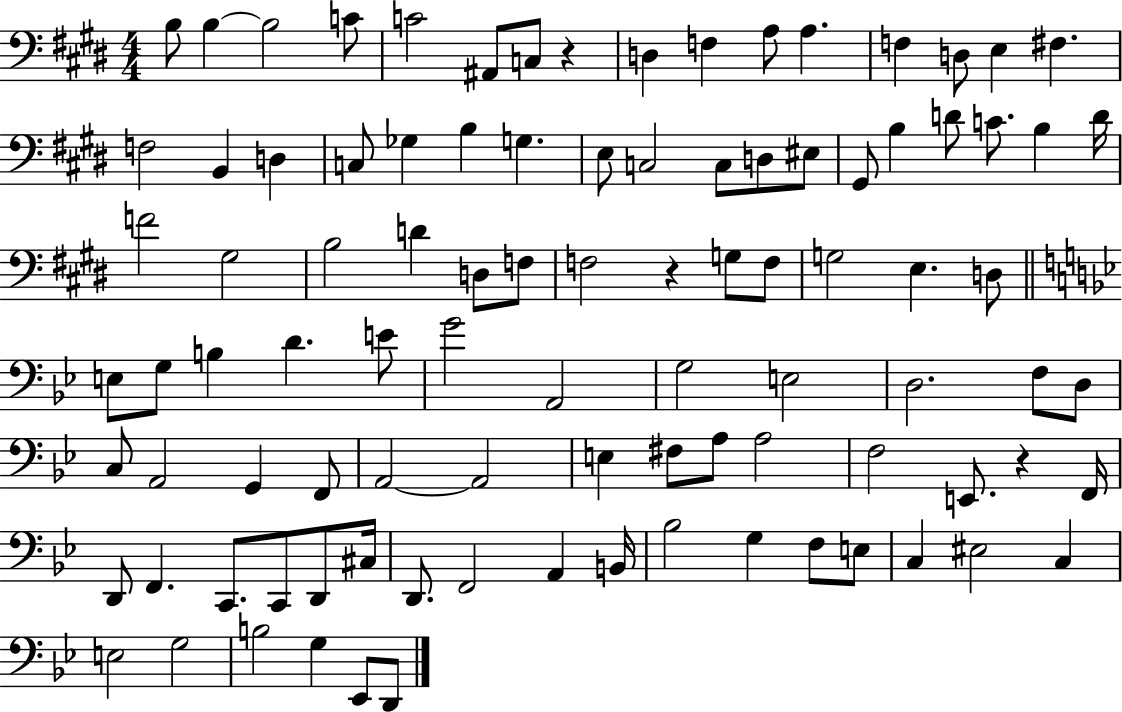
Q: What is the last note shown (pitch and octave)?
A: D2